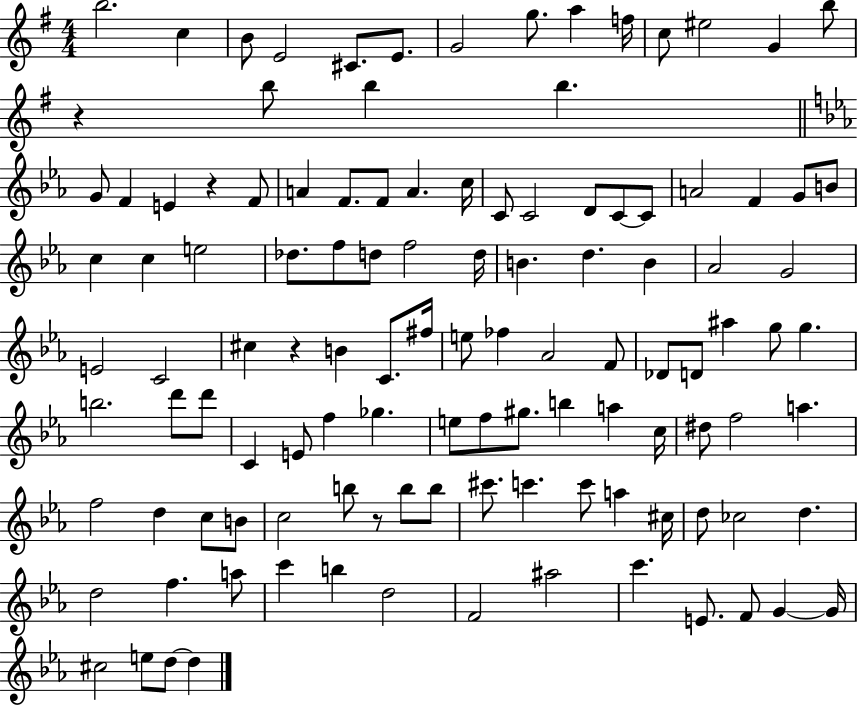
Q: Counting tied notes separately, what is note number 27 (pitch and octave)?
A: C4